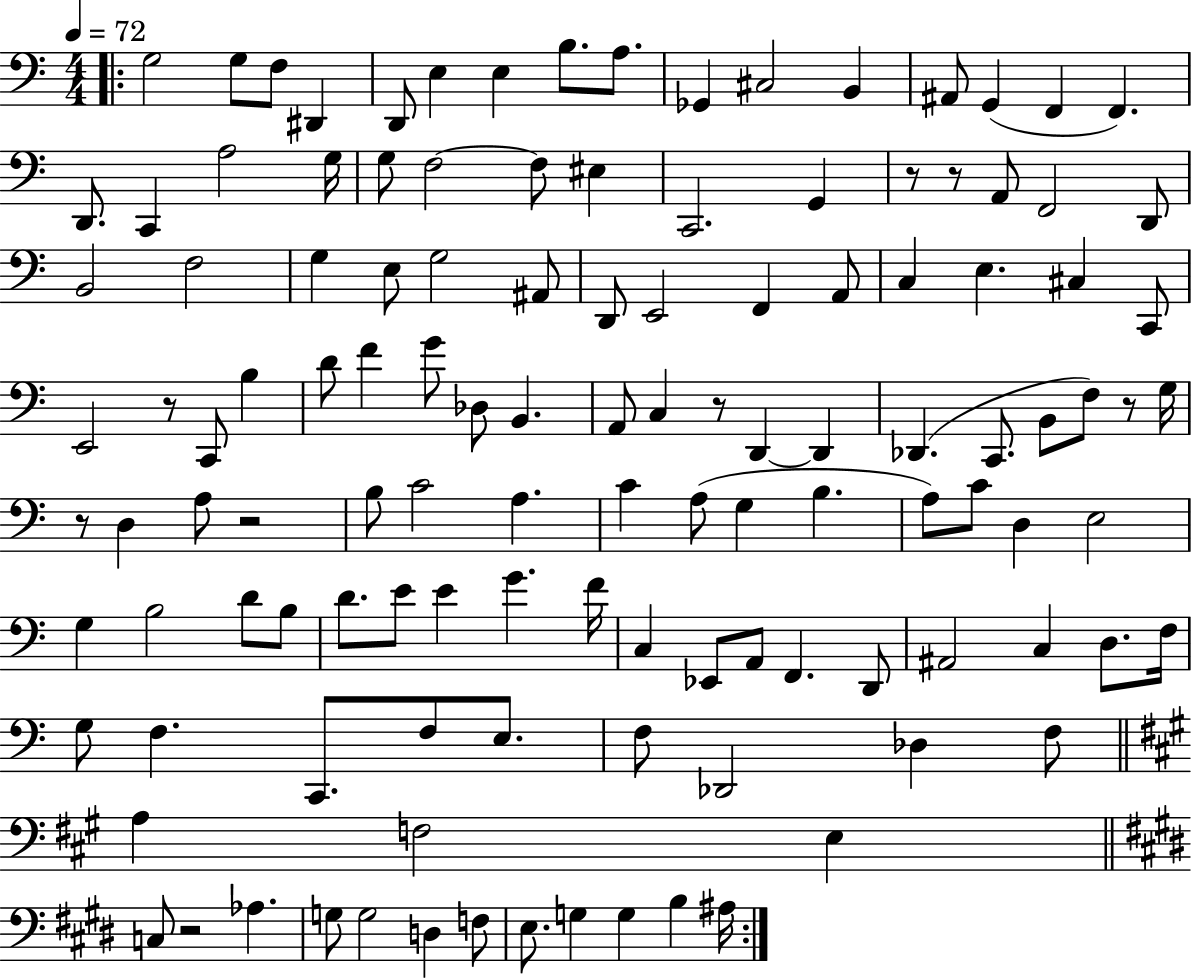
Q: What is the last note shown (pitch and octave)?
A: A#3